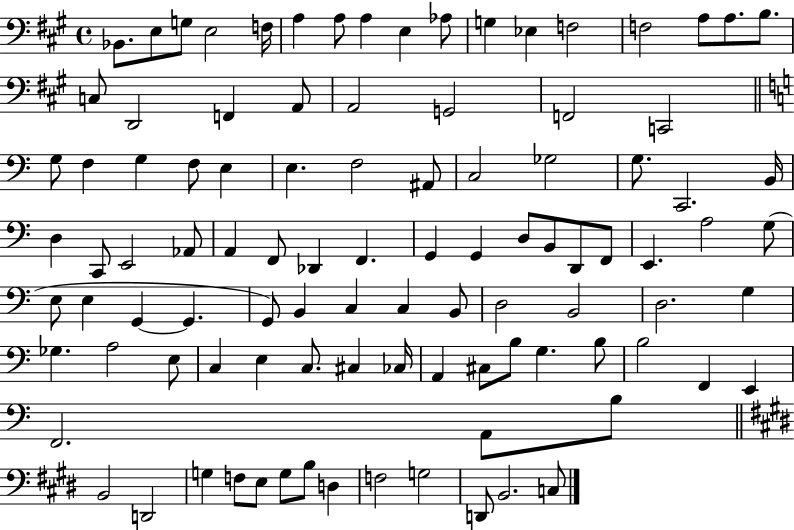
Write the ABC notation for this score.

X:1
T:
M:C
L:1/8
K:A clef=bass
_B,,3/2 E, =G, E,4 =F,/2 | A,2 A, A,2 E,2 _A, | =G,2 _E,2 =F,4 | =F,4 A, A,3/2 B,3/2 |
=C, D,,4 =F,,2 A,, | A,,4 =G,,4 | =F,,4 =C,,4 ||
K:C clef=bass
G, F,2 G,2 F, E,2 | E,3 F,4 ^A,, | C,4 _G,4 | G,3/2 C,,6 B,,/2 |
D,2 C,, E,,4 _A,, | A,,2 F,, _D,,2 F,,3 | G,,2 G,,2 D, B,, D,, F,, | E,,3 A,4 (G, |
E, E,2 G,,2- G,,3 | G,,) B,,2 C,2 C,2 B,, | D,4 B,,4 | D,6 G,2 |
_G,3 A,4 E, | C,2 E,2 C,3/2 ^C,2 _C,/2 | A,,2 ^C, B, G,3 B, | B,4 F,,2 E,,2 |
F,,6 A,, B, ||
K:E clef=bass
B,,4 =D,,4 | =G,2 =F, E, =G, B, =D,2 | =F,4 =G,4 | =D,, B,,6 =C, |]